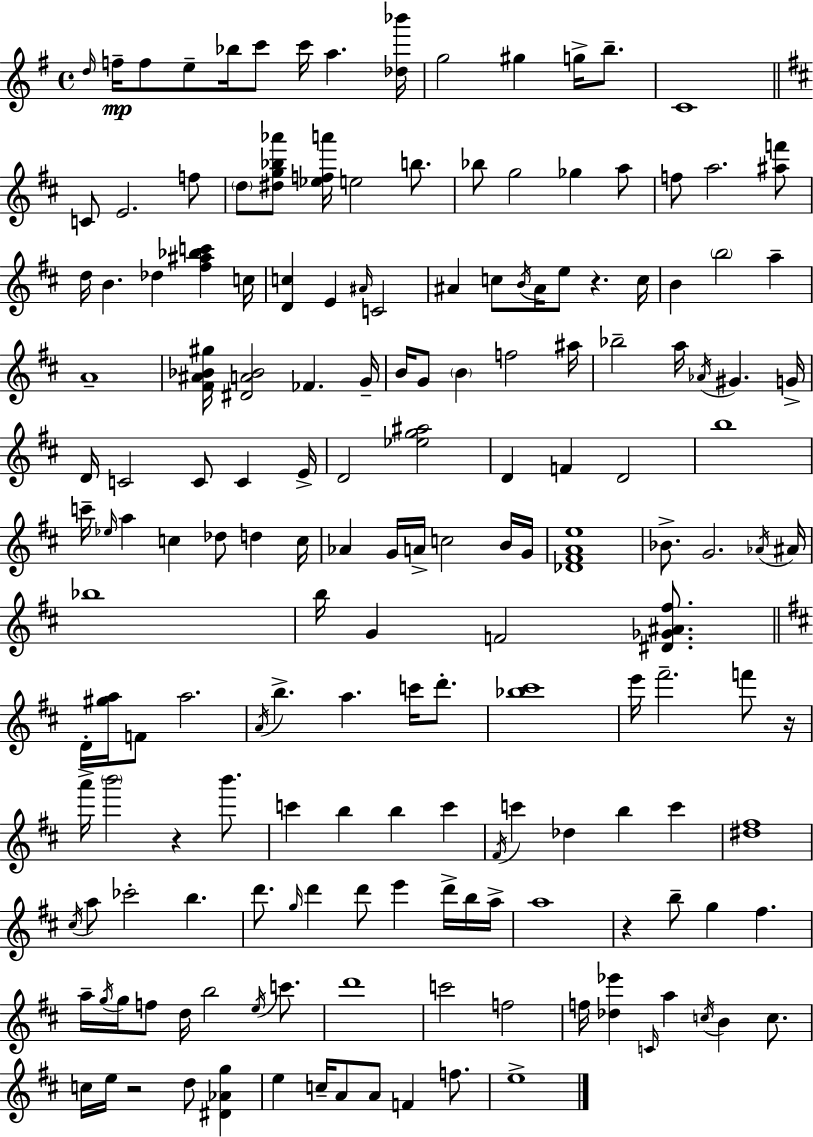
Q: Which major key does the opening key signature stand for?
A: G major